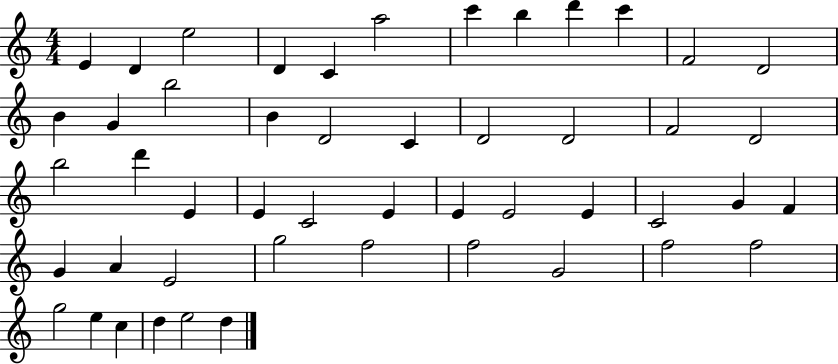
E4/q D4/q E5/h D4/q C4/q A5/h C6/q B5/q D6/q C6/q F4/h D4/h B4/q G4/q B5/h B4/q D4/h C4/q D4/h D4/h F4/h D4/h B5/h D6/q E4/q E4/q C4/h E4/q E4/q E4/h E4/q C4/h G4/q F4/q G4/q A4/q E4/h G5/h F5/h F5/h G4/h F5/h F5/h G5/h E5/q C5/q D5/q E5/h D5/q